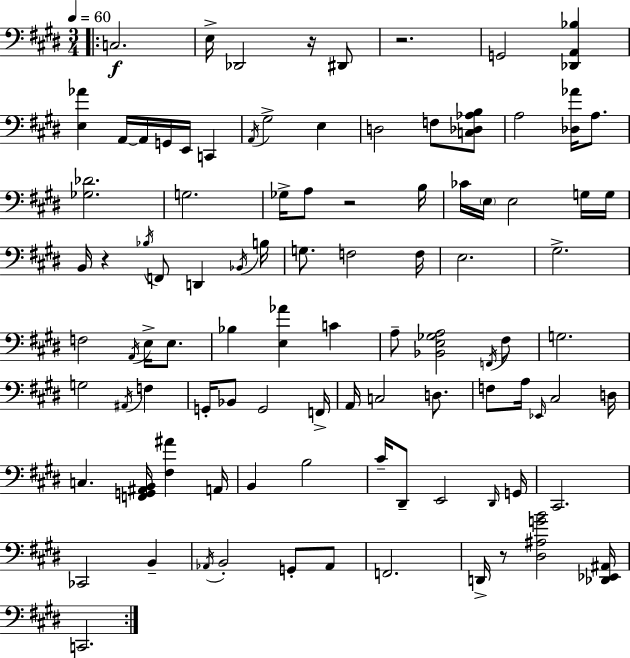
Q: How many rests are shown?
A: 5